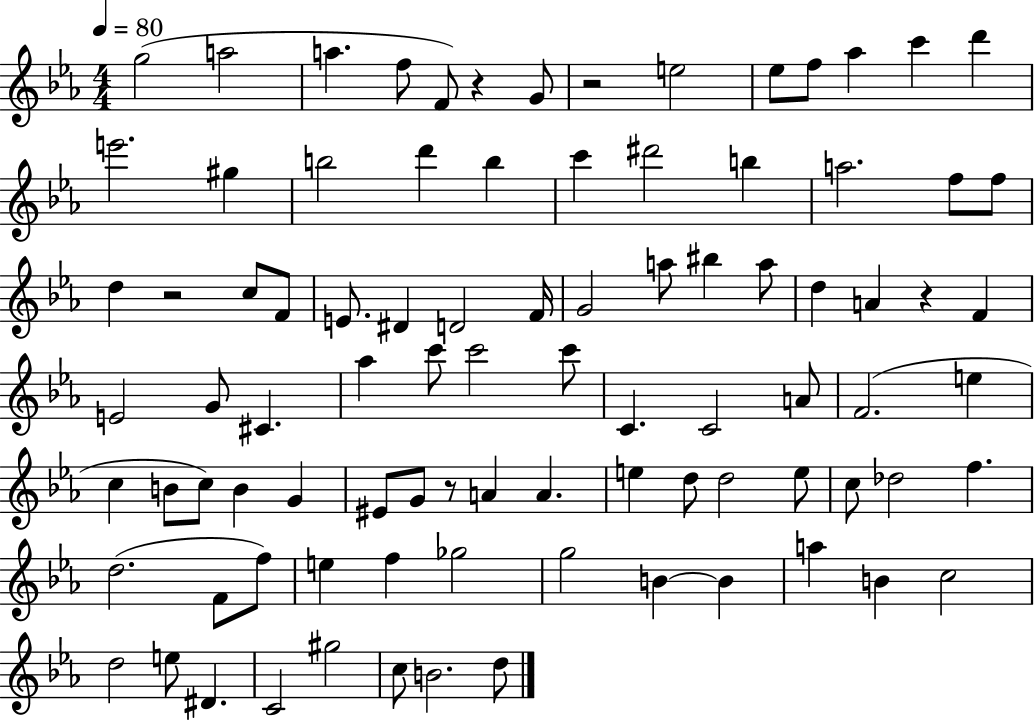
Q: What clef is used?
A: treble